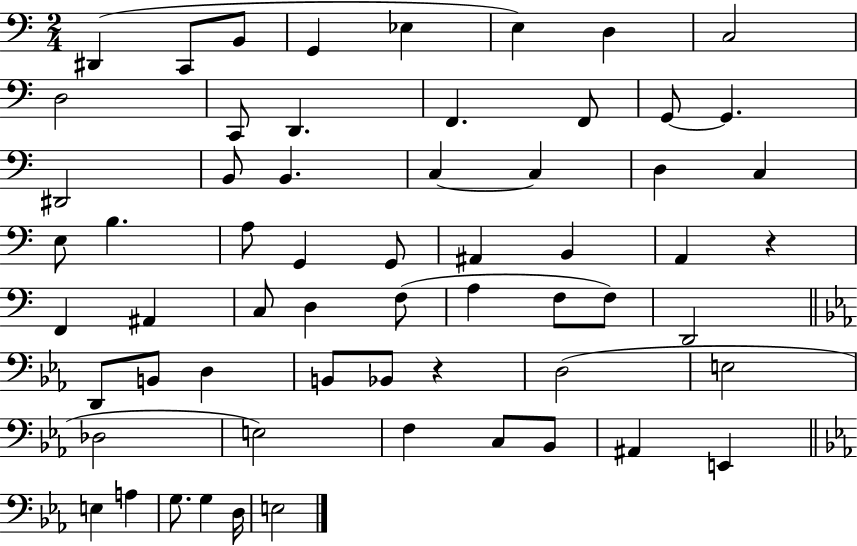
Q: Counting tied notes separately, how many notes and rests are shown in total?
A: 61